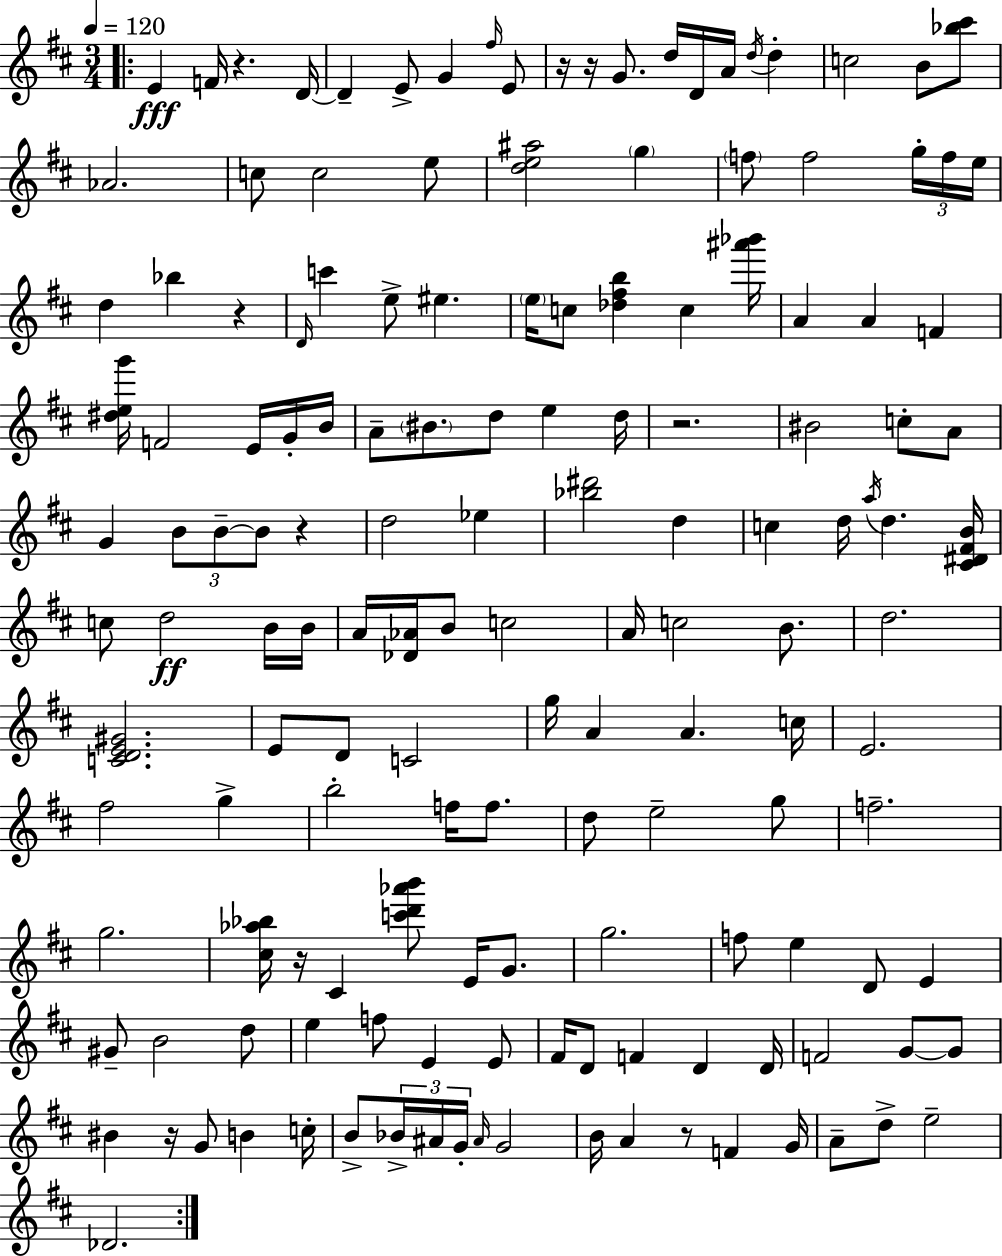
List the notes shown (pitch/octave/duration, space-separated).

E4/q F4/s R/q. D4/s D4/q E4/e G4/q {F#5/s} E4/e R/s R/s G4/e. D5/s D4/s A4/s {D5/s} D5/q C5/h B4/e [Bb5,C#6]/e Ab4/h. C5/e C5/h E5/e [D5,E5,A#5]/h G5/q F5/e F5/h 3(G5/s F5/s E5/s) D5/q Bb5/q R/q {D4/s} C6/q E5/e E#5/q. E5/s C5/e [Db5,F#5,B5]/q C5/q [A#6,Bb6]/s A4/q A4/q F4/q [D#5,E5,G6]/s F4/h E4/s G4/s B4/s A4/e B#4/e. D5/e E5/q D5/s R/h. B#4/h C5/e A4/e G4/q 3(B4/e B4/e B4/e) R/q D5/h Eb5/q [Bb5,D#6]/h D5/q C5/q D5/s {A5/s} D5/q. [C#4,D#4,F#4,B4]/s C5/e D5/h B4/s B4/s A4/s [Db4,Ab4]/s B4/e C5/h A4/s C5/h B4/e. D5/h. [C4,D4,E4,G#4]/h. E4/e D4/e C4/h G5/s A4/q A4/q. C5/s E4/h. F#5/h G5/q B5/h F5/s F5/e. D5/e E5/h G5/e F5/h. G5/h. [C#5,Ab5,Bb5]/s R/s C#4/q [C6,D6,Ab6,B6]/e E4/s G4/e. G5/h. F5/e E5/q D4/e E4/q G#4/e B4/h D5/e E5/q F5/e E4/q E4/e F#4/s D4/e F4/q D4/q D4/s F4/h G4/e G4/e B#4/q R/s G4/e B4/q C5/s B4/e 3(Bb4/s A#4/s G4/s) {A#4/s} G4/h B4/s A4/q R/e F4/q G4/s A4/e D5/e E5/h Db4/h.